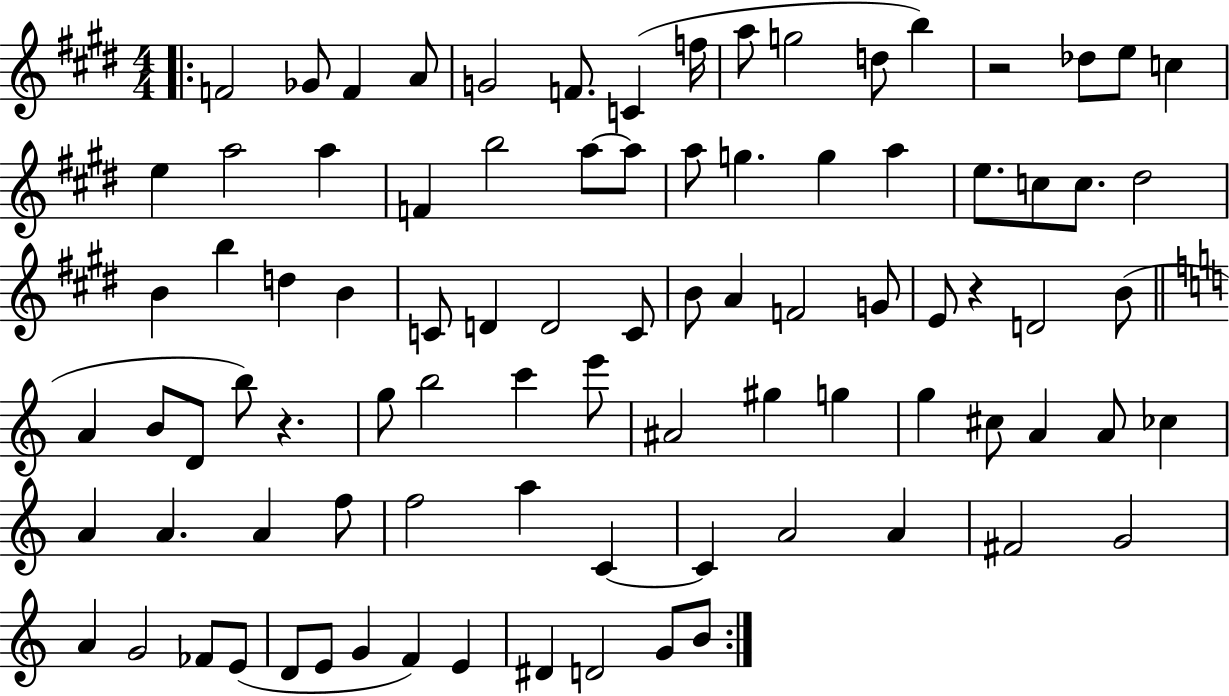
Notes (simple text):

F4/h Gb4/e F4/q A4/e G4/h F4/e. C4/q F5/s A5/e G5/h D5/e B5/q R/h Db5/e E5/e C5/q E5/q A5/h A5/q F4/q B5/h A5/e A5/e A5/e G5/q. G5/q A5/q E5/e. C5/e C5/e. D#5/h B4/q B5/q D5/q B4/q C4/e D4/q D4/h C4/e B4/e A4/q F4/h G4/e E4/e R/q D4/h B4/e A4/q B4/e D4/e B5/e R/q. G5/e B5/h C6/q E6/e A#4/h G#5/q G5/q G5/q C#5/e A4/q A4/e Cb5/q A4/q A4/q. A4/q F5/e F5/h A5/q C4/q C4/q A4/h A4/q F#4/h G4/h A4/q G4/h Fb4/e E4/e D4/e E4/e G4/q F4/q E4/q D#4/q D4/h G4/e B4/e